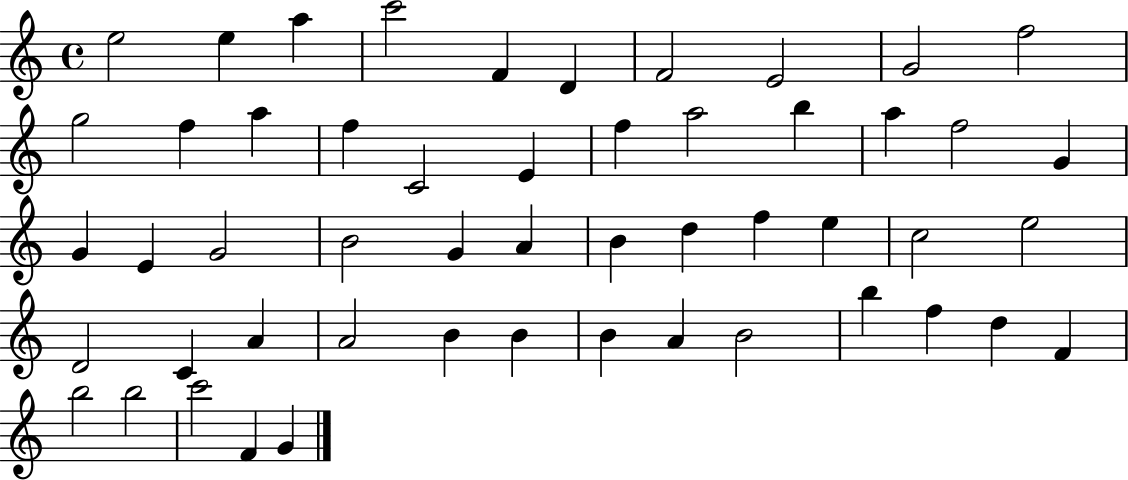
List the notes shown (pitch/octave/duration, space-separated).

E5/h E5/q A5/q C6/h F4/q D4/q F4/h E4/h G4/h F5/h G5/h F5/q A5/q F5/q C4/h E4/q F5/q A5/h B5/q A5/q F5/h G4/q G4/q E4/q G4/h B4/h G4/q A4/q B4/q D5/q F5/q E5/q C5/h E5/h D4/h C4/q A4/q A4/h B4/q B4/q B4/q A4/q B4/h B5/q F5/q D5/q F4/q B5/h B5/h C6/h F4/q G4/q